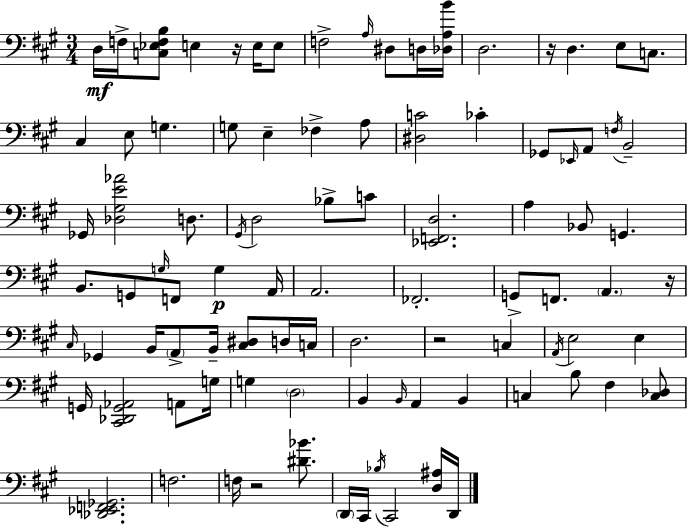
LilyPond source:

{
  \clef bass
  \numericTimeSignature
  \time 3/4
  \key a \major
  d16\mf f16-> <c ees f b>8 e4 r16 e16 e8 | f2-> \grace { a16 } dis8 d16 <des a b'>16 | d2. | r16 d4. e8 c8. | \break cis4 e8 g4. | g8 e4-- fes4-> a8 | <dis c'>2 ces'4-. | ges,8 \grace { ees,16 } a,8 \acciaccatura { f16 } b,2-- | \break ges,16 <des gis e' aes'>2 d8. | \acciaccatura { gis,16 } d2 bes8-> c'8 | <ees, f, d>2. | a4 bes,8 g,4. | \break b,8. g,8 \grace { g16 } f,8 g4\p a,16 | a,2. | fes,2.-. | g,8-> f,8. \parenthesize a,4. r16 | \break \grace { cis16 } ges,4 b,16 \parenthesize a,8-> b,16-- <cis dis>8 d16 c16 | d2. | r2 c4 | \acciaccatura { a,16 } e2 e4 | \break g,16 <cis, des, g, aes,>2 a,8 g16 | g4 \parenthesize d2 | b,4 \grace { b,16 } a,4 b,4 | c4 b8 fis4 <c des>8 | \break <des, ees, f, ges,>2. | f2. | f16 r2 <dis' bes'>8. | \parenthesize d,16 cis,16 \acciaccatura { bes16 } cis,2 <d ais>16 d,16 | \break \bar "|."
}